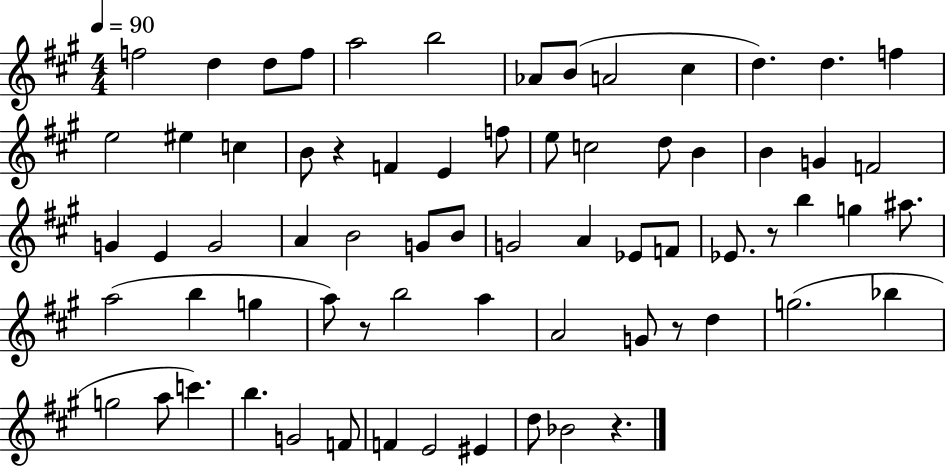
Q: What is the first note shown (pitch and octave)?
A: F5